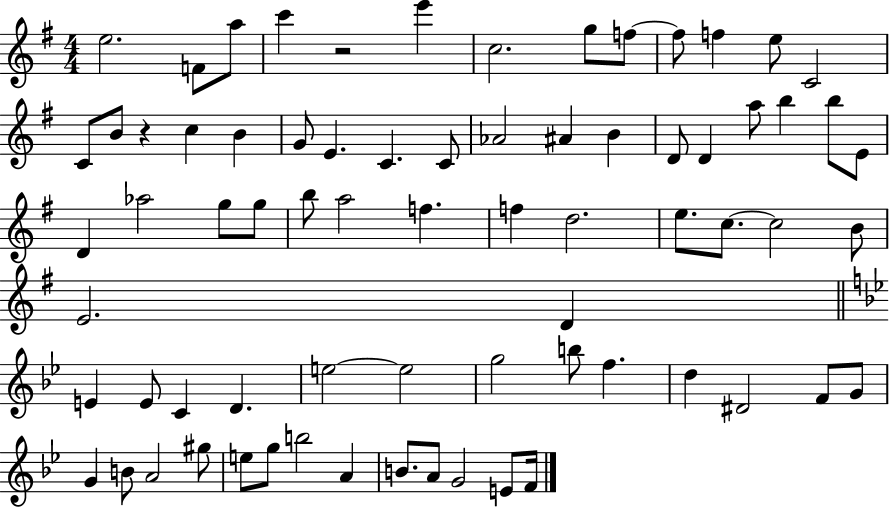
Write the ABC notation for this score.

X:1
T:
M:4/4
L:1/8
K:G
e6 =F a | c'2 z4 e'2 | c6 g =f- | =f =f2 e C4 |
C B z2 c2 B2 | G E3 C3 C | _A4 ^A2 B2 | D D2 a b2 b E |
D2 _a4 g g | b a4 =f3 | =f2 d6 | e3/2 c3/2- c4 B |
E6 D2 ||
K:Bb
=E2 =E C2 D3 | =e4- =e4 | g4 =b f3 | d2 ^D4 F G |
G2 =B A4 ^g | =e g =b4 A2 | =B3/2 A G4 =E F/2 |]